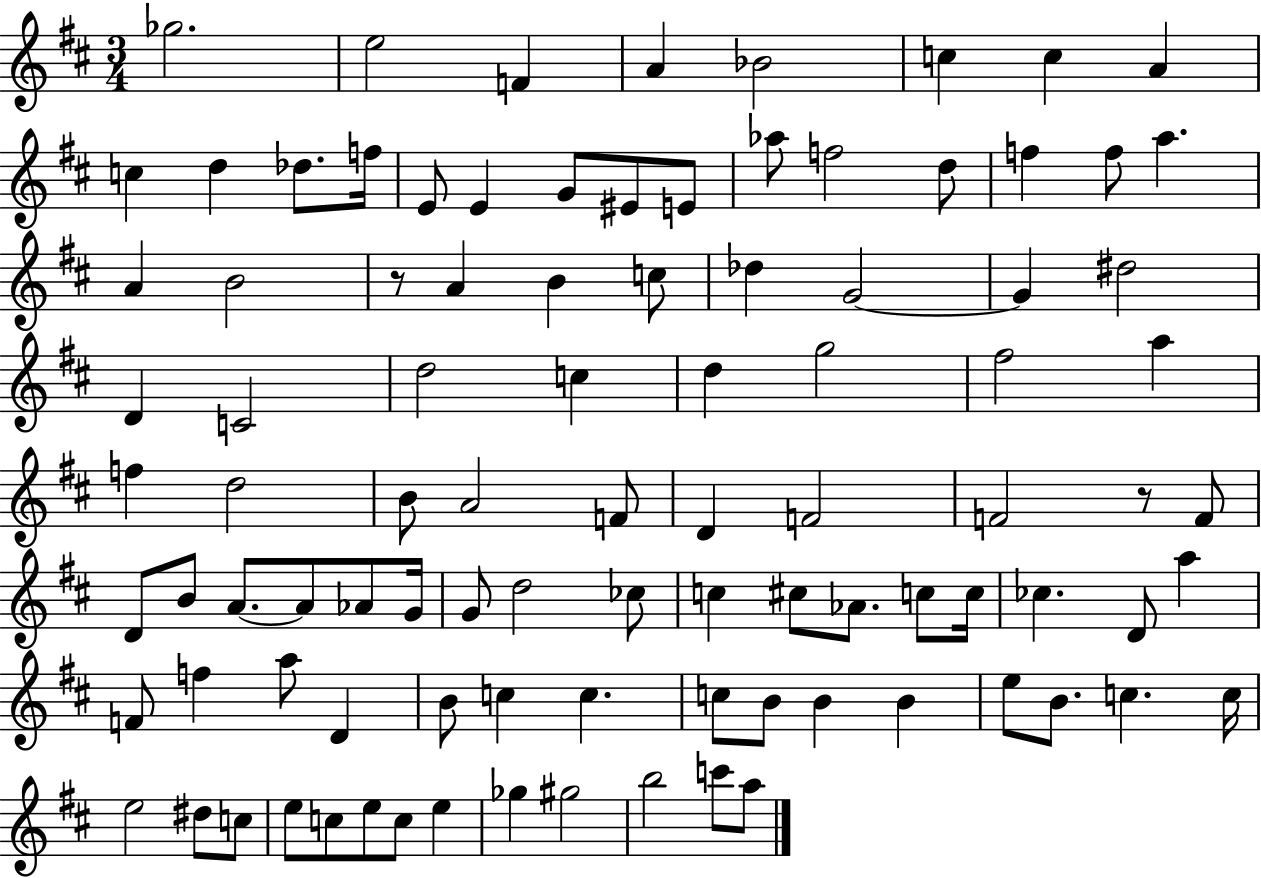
X:1
T:
M:3/4
L:1/8
K:D
_g6 | e4 =F2 | A2 _B4 | =c2 =c2 A2 |
=c2 d2 _d3/2 =f/2 | E E2 G ^E =E | _a =f4 d | =f2 =f a3 |
A2 B4 | z A2 B2 =c | _d2 G4- | G2 ^d4 |
D2 =C4 | d4 =c2 | d2 g4 | f4 a2 |
=f2 d4 | B A4 =F | D2 =F4 | =F4 z =F |
D B A3/2- A _A G/2 | G d4 _c | =c2 ^c _A3/2 =c =c/2 | _c3 D a2 |
=F =f2 a D2 | B =c2 =c3 | =c B B2 B2 | e B3/2 =c3 =c/2 |
e4 ^d =c | e =c e =c e2 | _g2 ^g4 | b4 =c' a |]